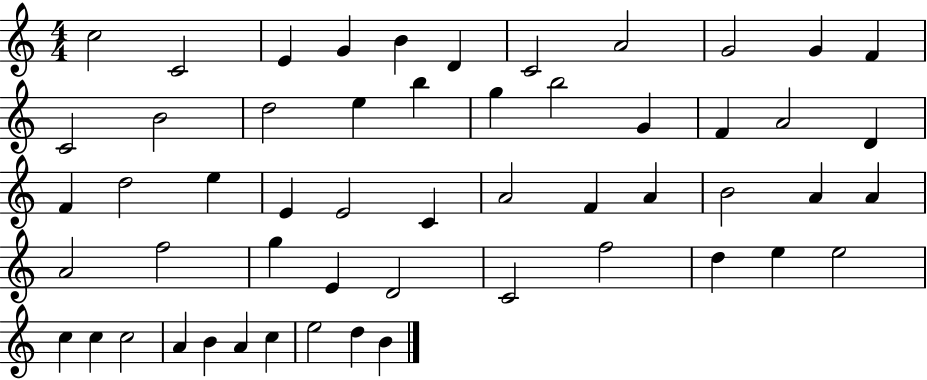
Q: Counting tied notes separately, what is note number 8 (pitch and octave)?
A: A4